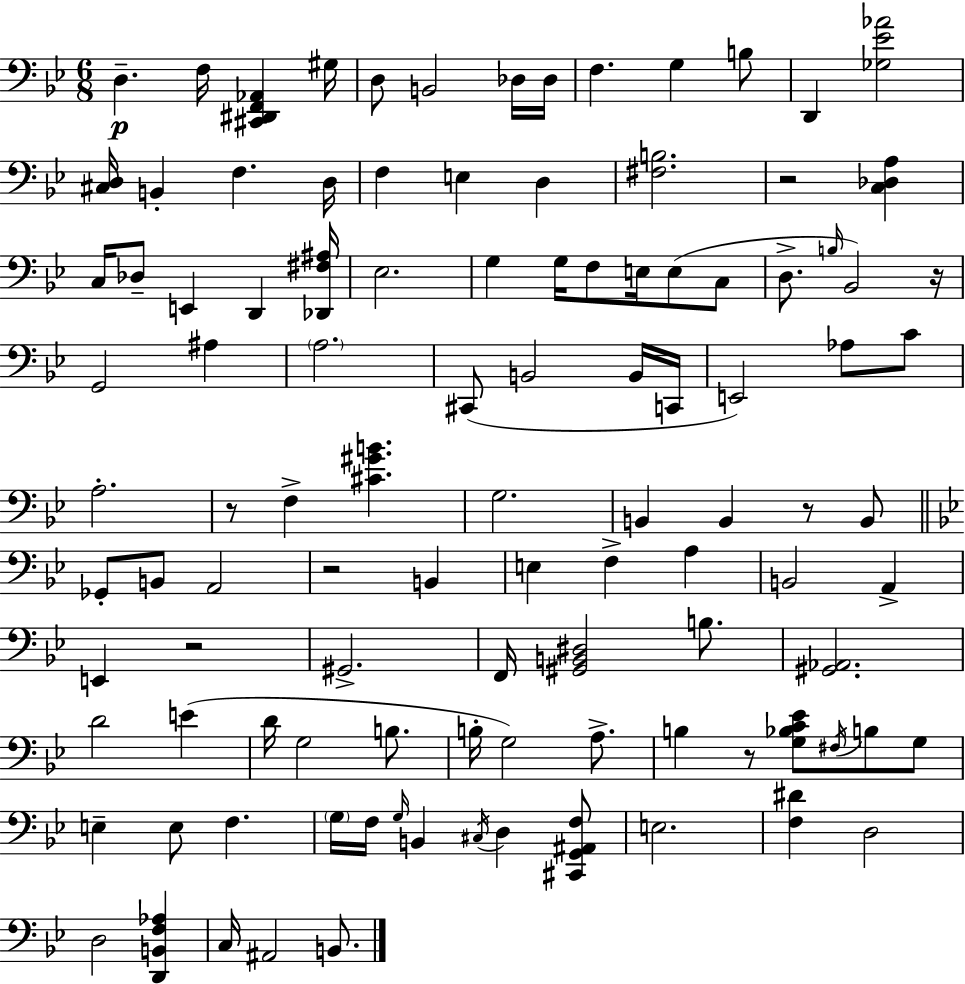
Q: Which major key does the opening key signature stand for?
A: Bb major